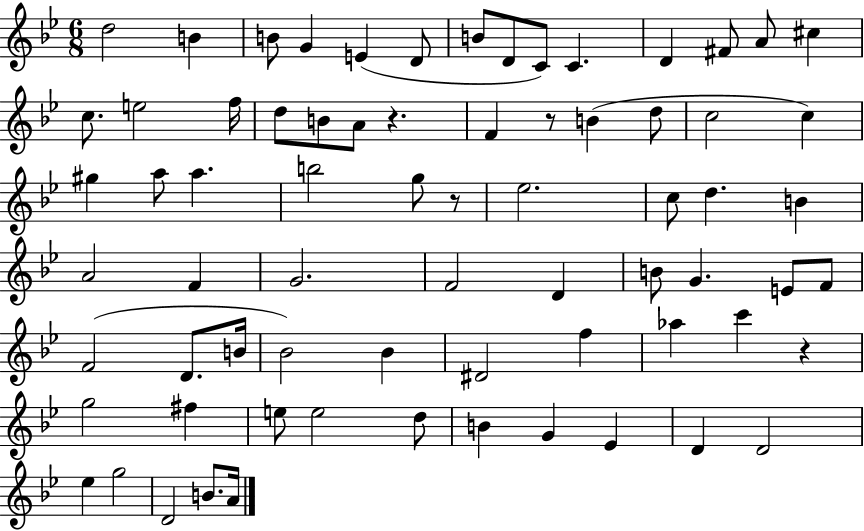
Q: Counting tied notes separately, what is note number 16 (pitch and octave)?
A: E5